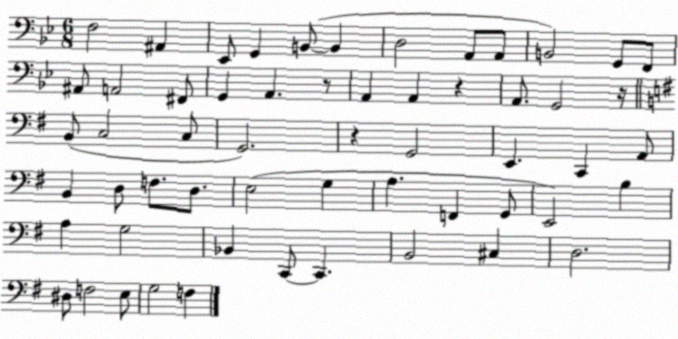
X:1
T:
M:6/8
L:1/8
K:Bb clef=bass
F,4 ^A,,2 | E,, G,,2 (=B,,- =B,,2 | D,4 A,, A,, | =B,,4) G,, F,, |
^A,, =A,,4 ^F,, | G,,2 A,,3 z | A,,2 A,,2 z2 | A,,3/2 G,,4 z/2 ||
K:G clef=bass
(B,, C,4 C, | G,,6) | z2 G,,4 | E,,3 C,,2 A,, |
B,,2 D, =F,3/2 D,3/2 | (E,4 G,2 | A,3 =F,,2 G,, | E,,4) B,2 |
A,2 G,4 | _B,,2 C,,- C,,3 | B,,4 ^C,2 | D,6 |
^D, =F,4 E, | G,4 =F,2 |]